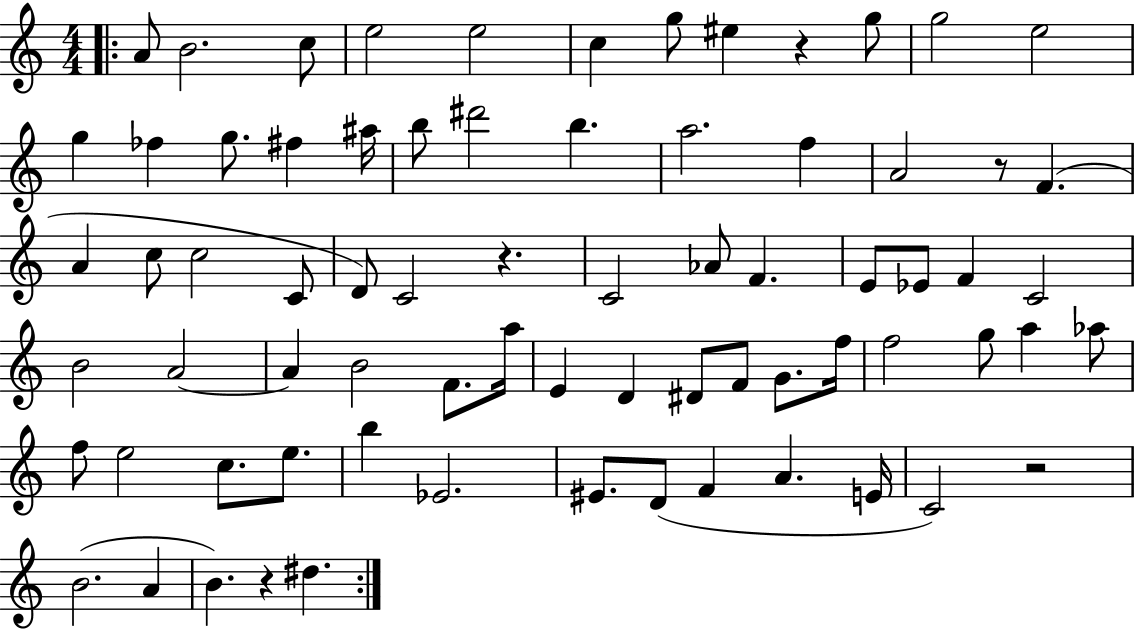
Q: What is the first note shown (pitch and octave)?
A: A4